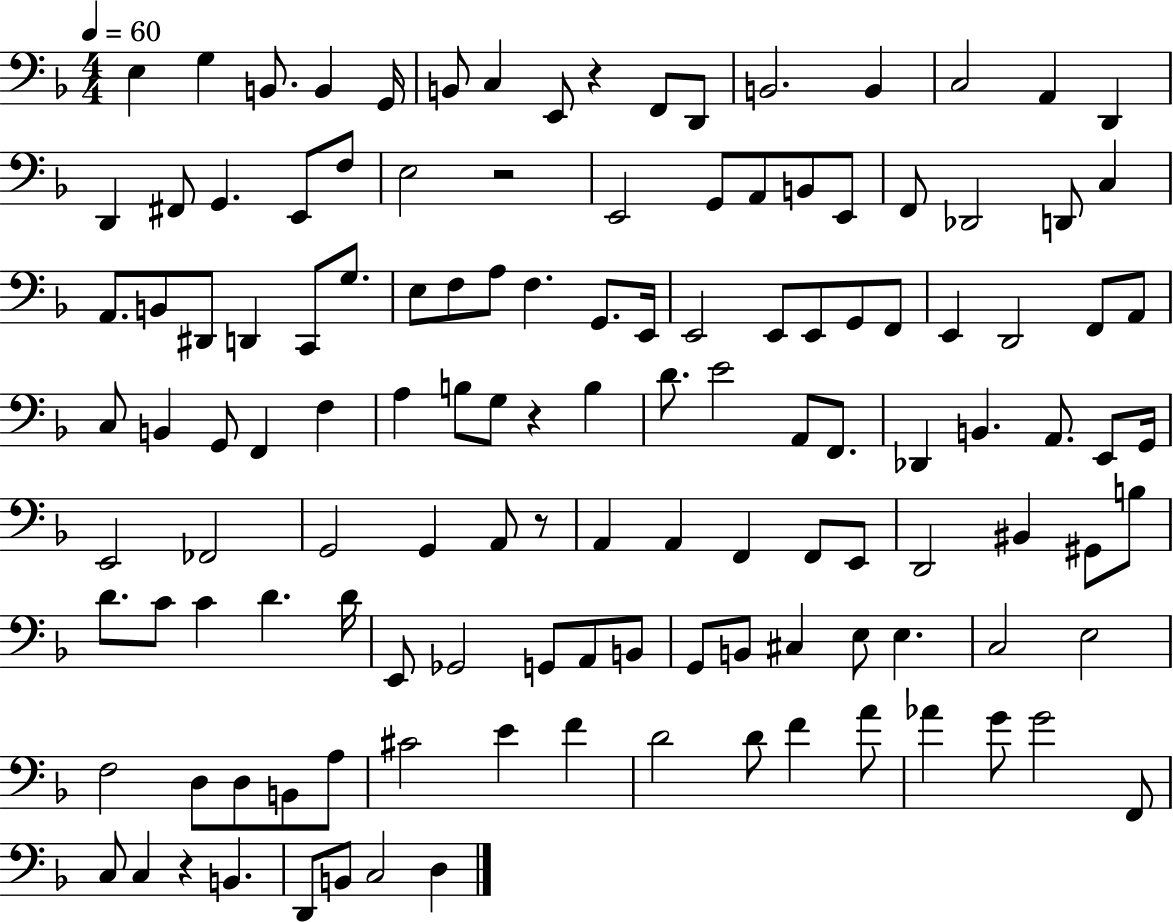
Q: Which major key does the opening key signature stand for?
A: F major